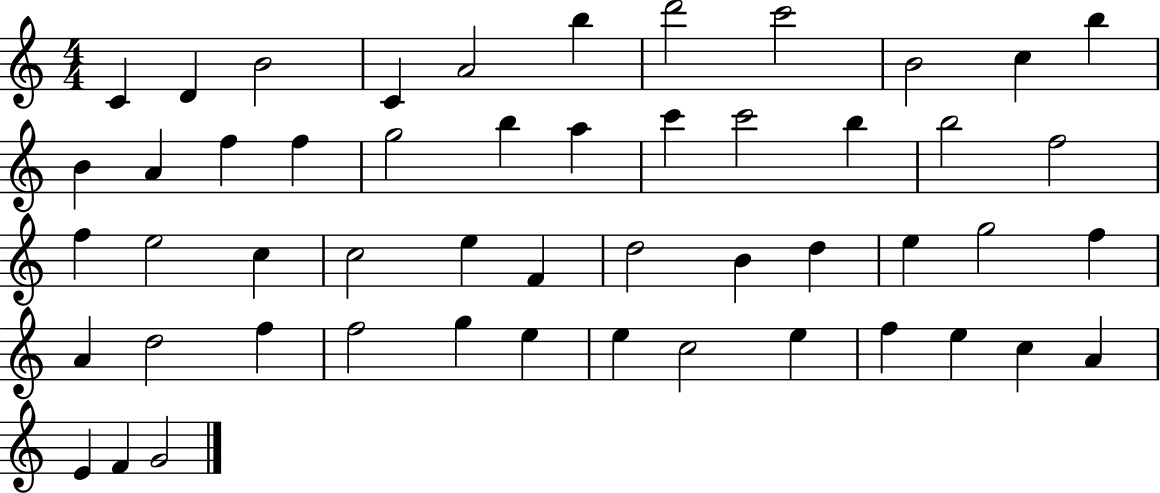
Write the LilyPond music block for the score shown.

{
  \clef treble
  \numericTimeSignature
  \time 4/4
  \key c \major
  c'4 d'4 b'2 | c'4 a'2 b''4 | d'''2 c'''2 | b'2 c''4 b''4 | \break b'4 a'4 f''4 f''4 | g''2 b''4 a''4 | c'''4 c'''2 b''4 | b''2 f''2 | \break f''4 e''2 c''4 | c''2 e''4 f'4 | d''2 b'4 d''4 | e''4 g''2 f''4 | \break a'4 d''2 f''4 | f''2 g''4 e''4 | e''4 c''2 e''4 | f''4 e''4 c''4 a'4 | \break e'4 f'4 g'2 | \bar "|."
}